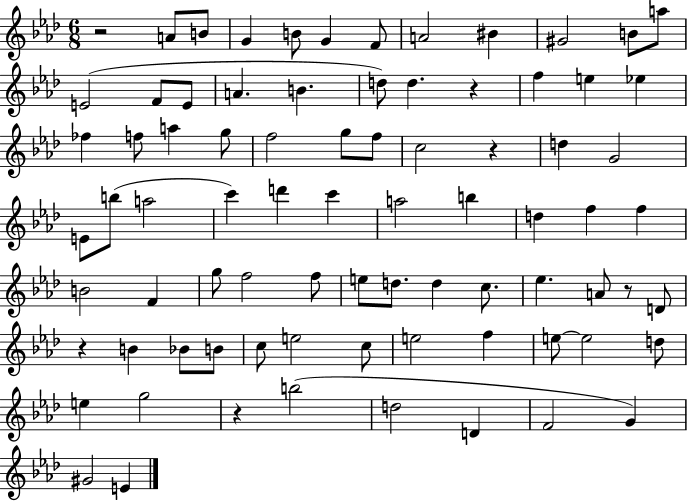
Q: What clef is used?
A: treble